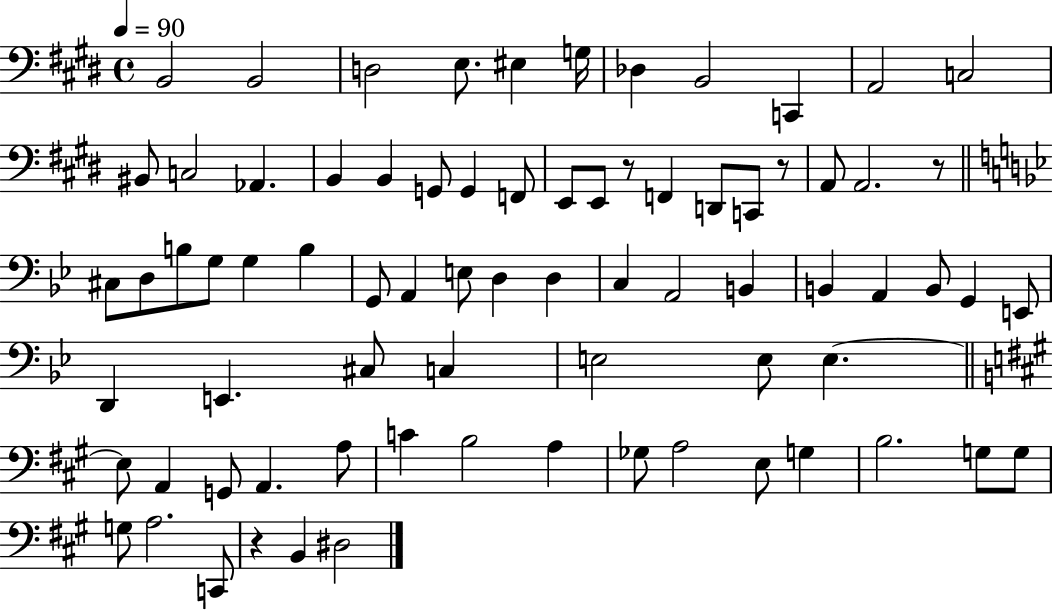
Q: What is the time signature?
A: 4/4